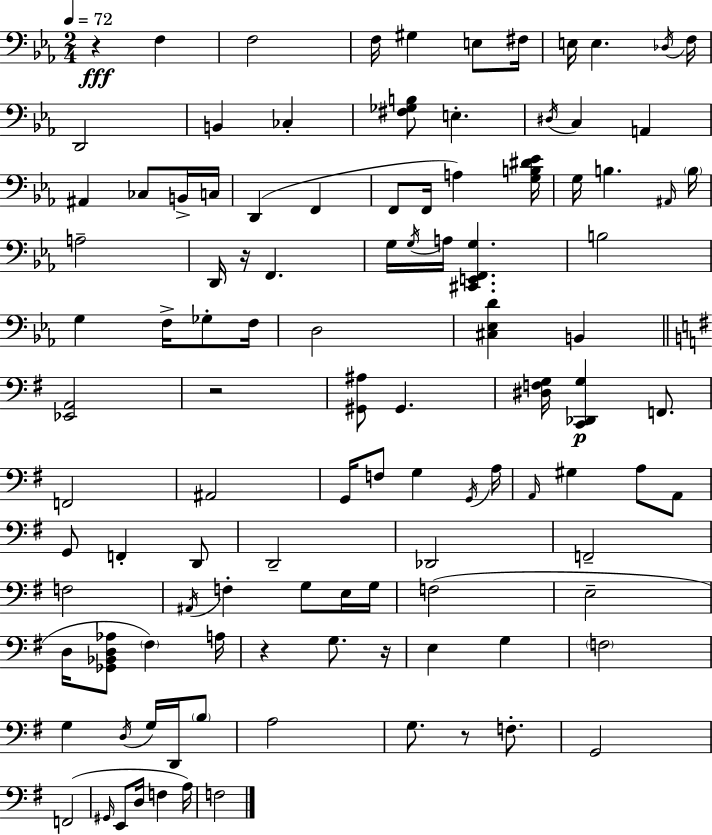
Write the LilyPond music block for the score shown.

{
  \clef bass
  \numericTimeSignature
  \time 2/4
  \key ees \major
  \tempo 4 = 72
  r4\fff f4 | f2 | f16 gis4 e8 fis16 | e16 e4. \acciaccatura { des16 } f16 | \break d,2 | b,4 ces4-. | <fis ges b>8 e4.-. | \acciaccatura { dis16 } c4 a,4 | \break ais,4 ces8 b,16-> c16 | d,4( f,4 | f,8 f,16 a4) <g b dis' ees'>16 | g16 b4. \grace { ais,16 } \parenthesize b16 | \break a2-- | d,16 r16 f,4. | g16 \acciaccatura { g16 } a16 <cis, e, f, g>4. | b2 | \break g4 f16-> ges8-. f16 | d2 | <cis ees d'>4 b,4 | \bar "||" \break \key e \minor <ees, a,>2 | r2 | <gis, ais>8 gis,4. | <dis f g>16 <c, des, g>4\p f,8. | \break f,2 | ais,2 | g,16 f8 g4 \acciaccatura { g,16 } a16 | \grace { a,16 } gis4 a8 a,8 | \break g,8 f,4-. d,8 | d,2-- | des,2 | f,2-- | \break f2 | \acciaccatura { ais,16 } f4-. g8 e16 g16 | f2( | e2-- | \break d16 <ges, bes, d aes>8 \parenthesize fis4) a16 | r4 g8. r16 | e4 g4 | \parenthesize f2 | \break g4 \acciaccatura { d16 } g16 d,16 \parenthesize b8 | a2 | g8. r8 f8.-. | g,2 | \break f,2( | \grace { gis,16 } e,8 d16 f4 a16) | f2 | \bar "|."
}